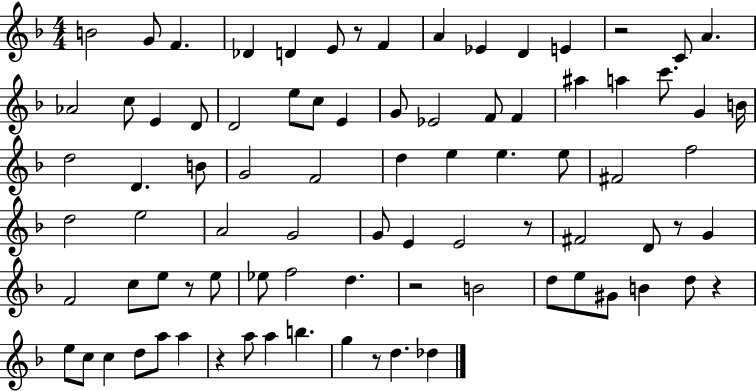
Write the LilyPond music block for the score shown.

{
  \clef treble
  \numericTimeSignature
  \time 4/4
  \key f \major
  b'2 g'8 f'4. | des'4 d'4 e'8 r8 f'4 | a'4 ees'4 d'4 e'4 | r2 c'8 a'4. | \break aes'2 c''8 e'4 d'8 | d'2 e''8 c''8 e'4 | g'8 ees'2 f'8 f'4 | ais''4 a''4 c'''8. g'4 b'16 | \break d''2 d'4. b'8 | g'2 f'2 | d''4 e''4 e''4. e''8 | fis'2 f''2 | \break d''2 e''2 | a'2 g'2 | g'8 e'4 e'2 r8 | fis'2 d'8 r8 g'4 | \break f'2 c''8 e''8 r8 e''8 | ees''8 f''2 d''4. | r2 b'2 | d''8 e''8 gis'8 b'4 d''8 r4 | \break e''8 c''8 c''4 d''8 a''8 a''4 | r4 a''8 a''4 b''4. | g''4 r8 d''4. des''4 | \bar "|."
}